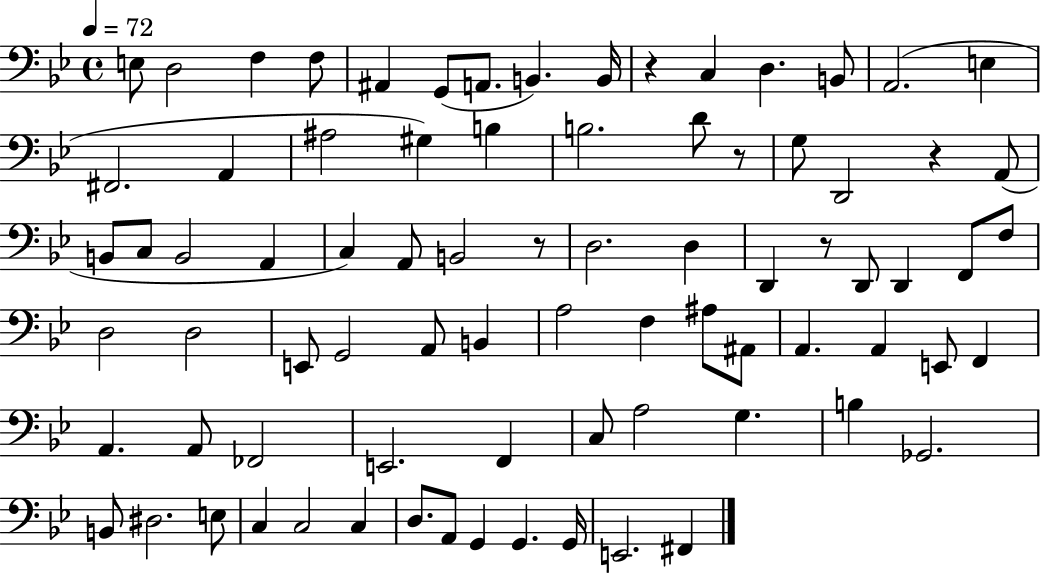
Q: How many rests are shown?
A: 5